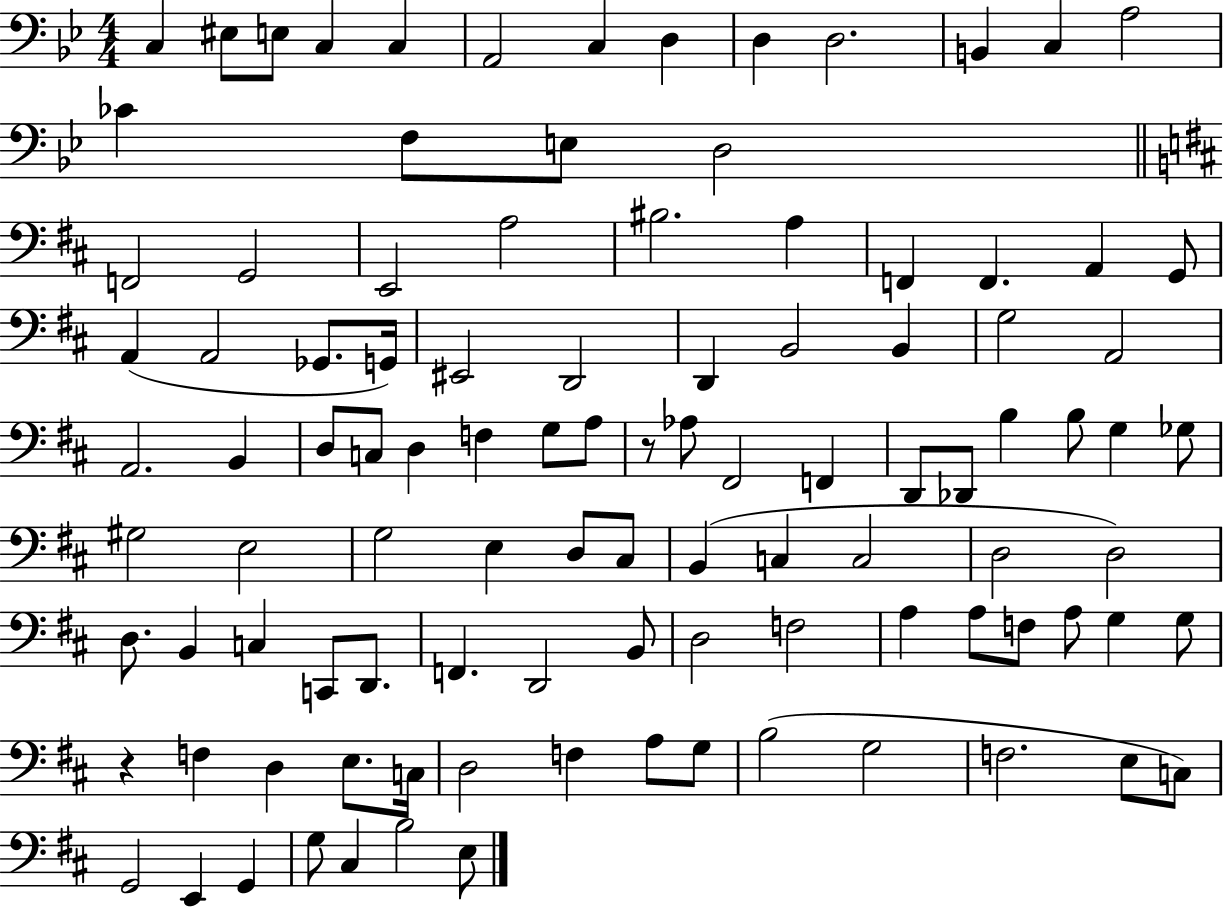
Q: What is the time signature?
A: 4/4